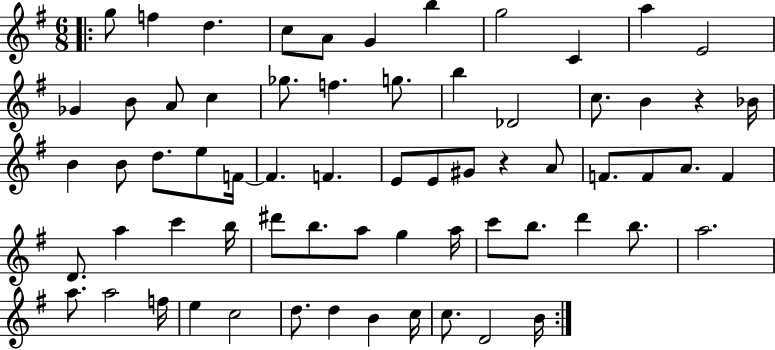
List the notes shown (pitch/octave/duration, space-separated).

G5/e F5/q D5/q. C5/e A4/e G4/q B5/q G5/h C4/q A5/q E4/h Gb4/q B4/e A4/e C5/q Gb5/e. F5/q. G5/e. B5/q Db4/h C5/e. B4/q R/q Bb4/s B4/q B4/e D5/e. E5/e F4/s F4/q. F4/q. E4/e E4/e G#4/e R/q A4/e F4/e. F4/e A4/e. F4/q D4/e. A5/q C6/q B5/s D#6/e B5/e. A5/e G5/q A5/s C6/e B5/e. D6/q B5/e. A5/h. A5/e. A5/h F5/s E5/q C5/h D5/e. D5/q B4/q C5/s C5/e. D4/h B4/s